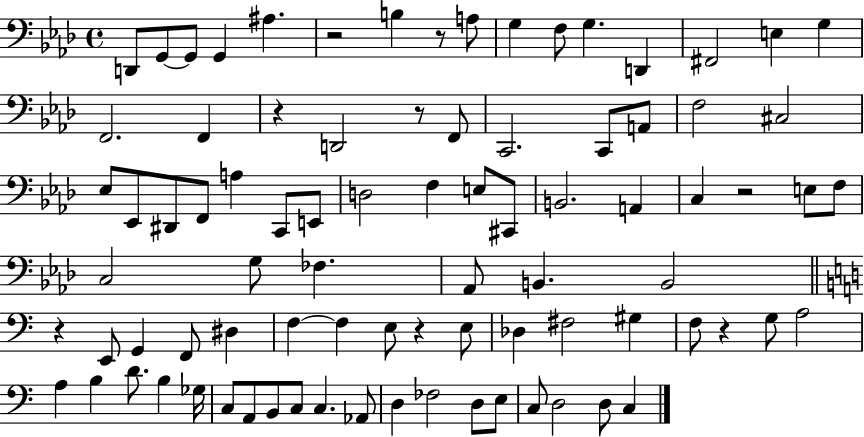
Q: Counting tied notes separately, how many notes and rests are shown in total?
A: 86